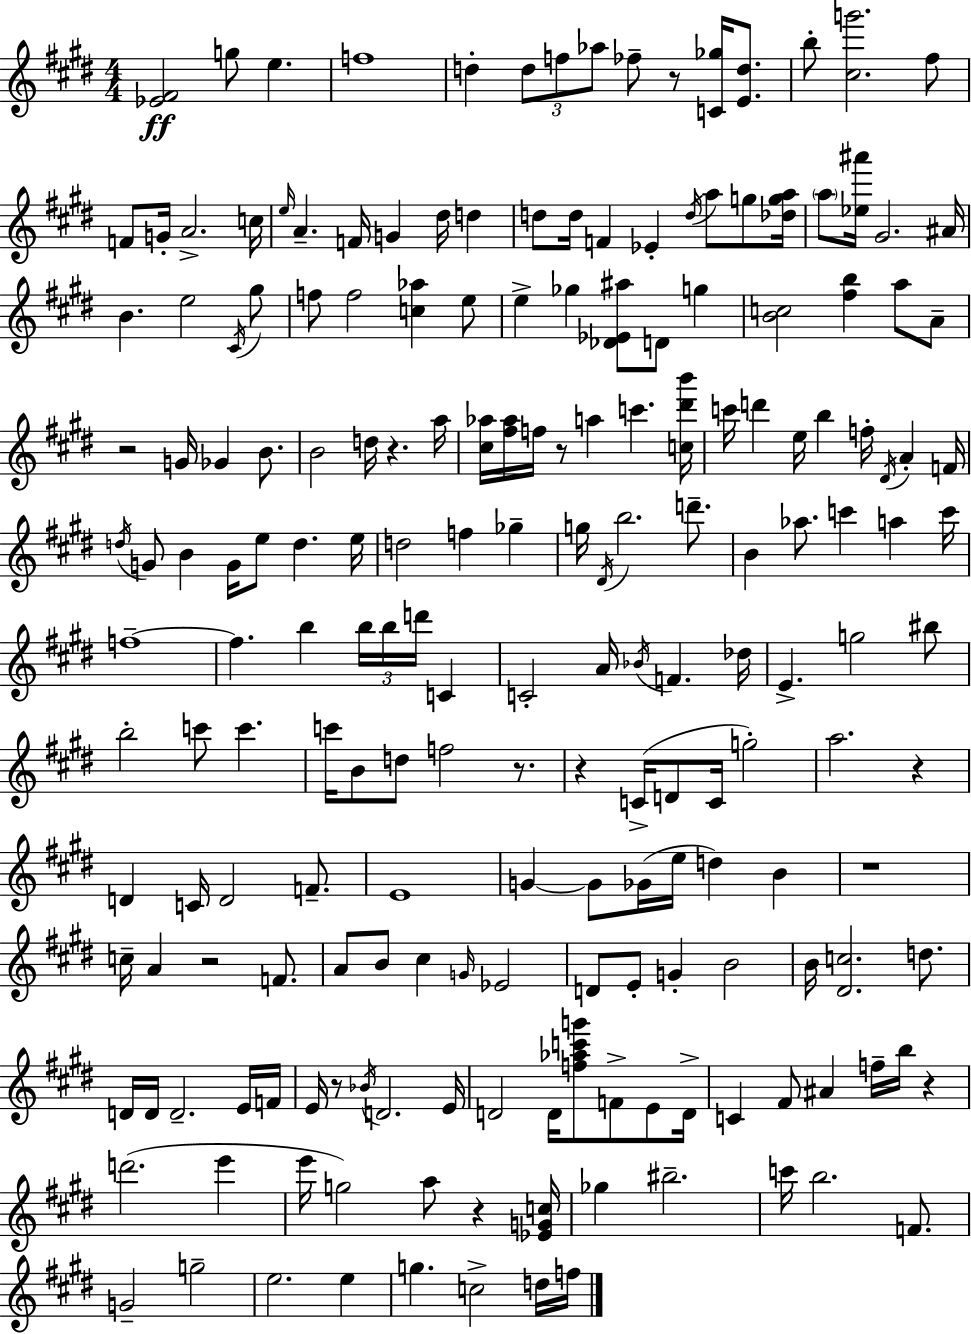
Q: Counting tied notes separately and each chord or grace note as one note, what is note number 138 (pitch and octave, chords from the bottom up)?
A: Eb4